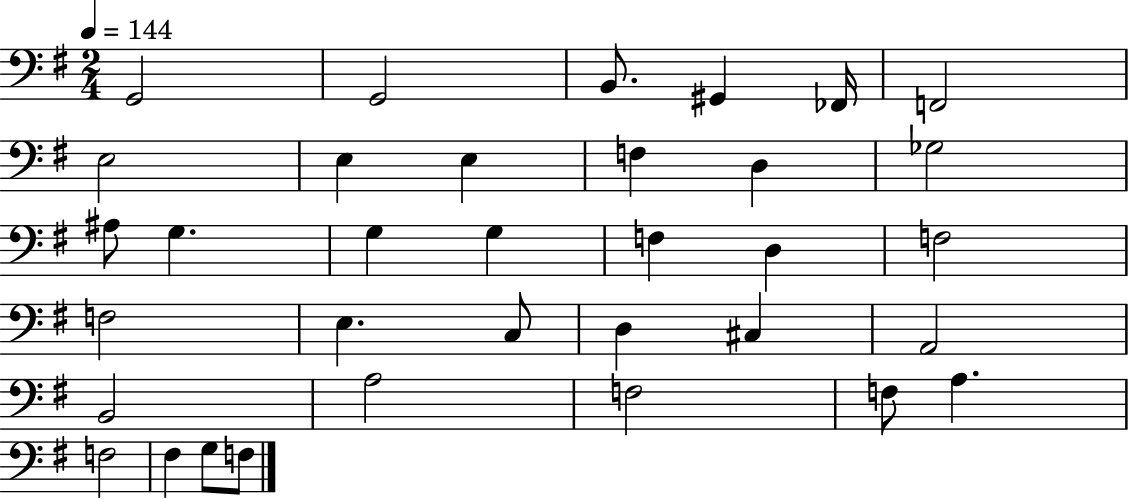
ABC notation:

X:1
T:
M:2/4
L:1/8
Q:1/4=144
K:G clef=bass
G,,4 | G,,4 | B,,3/2 ^G,,2 _F,,/2 | =F,,4 |
E,4 | E,2 E,2 | =F,2 D,2 | _G,4 |
^A, G,3 | G,2 G,2 | =F,2 D,2 | =F,4 |
=F,4 | E,3 C, | D,2 ^C,2 | A,,4 |
B,,4 | A,4 | =F,4 | =F, A,3 |
=F,4 | F,2 G, =F, |]